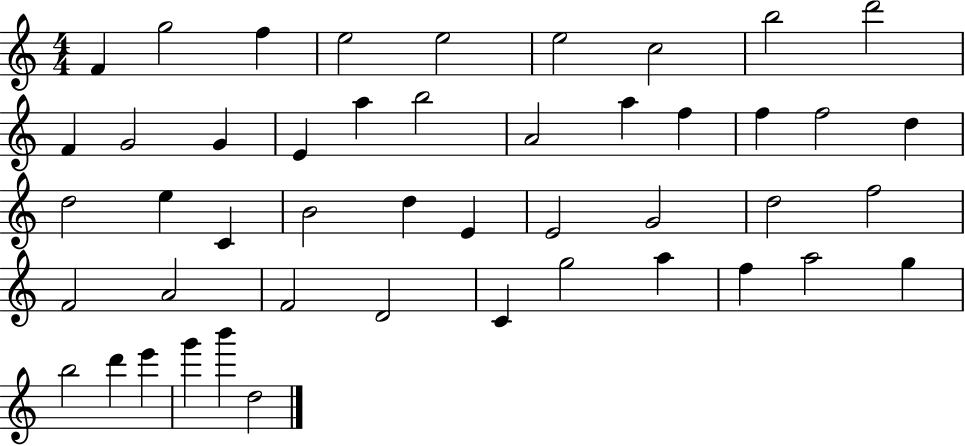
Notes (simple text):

F4/q G5/h F5/q E5/h E5/h E5/h C5/h B5/h D6/h F4/q G4/h G4/q E4/q A5/q B5/h A4/h A5/q F5/q F5/q F5/h D5/q D5/h E5/q C4/q B4/h D5/q E4/q E4/h G4/h D5/h F5/h F4/h A4/h F4/h D4/h C4/q G5/h A5/q F5/q A5/h G5/q B5/h D6/q E6/q G6/q B6/q D5/h